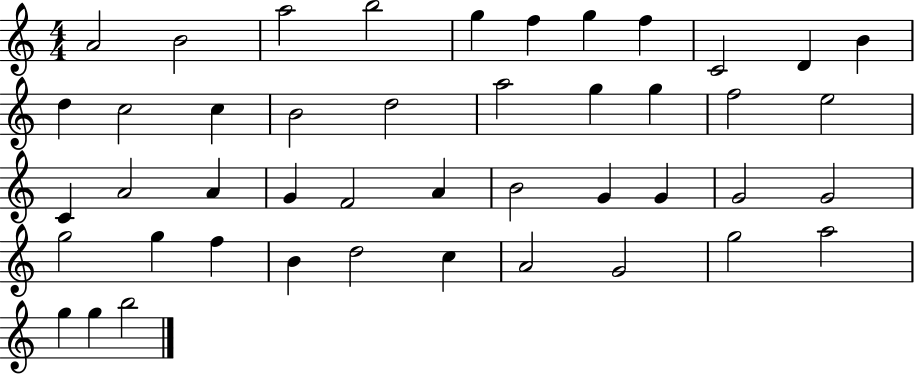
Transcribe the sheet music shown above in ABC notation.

X:1
T:
M:4/4
L:1/8
K:C
A4 B4 | a4 b4 | g2 f2 g2 f2 | C4 D2 B2 |
d2 c4 c2 | B4 d4 | a4 g2 g2 | f4 e4 |
C2 A4 A2 | G2 F4 A2 | B4 G2 G2 | G4 G4 |
g4 g2 f2 | B2 d4 c2 | A4 G4 | g4 a4 |
g2 g2 b4 |]